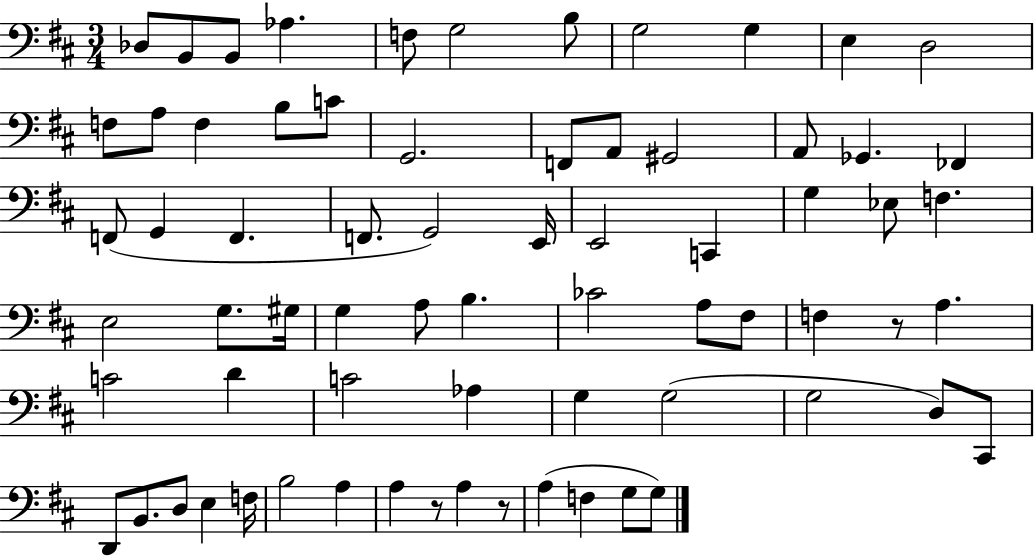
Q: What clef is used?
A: bass